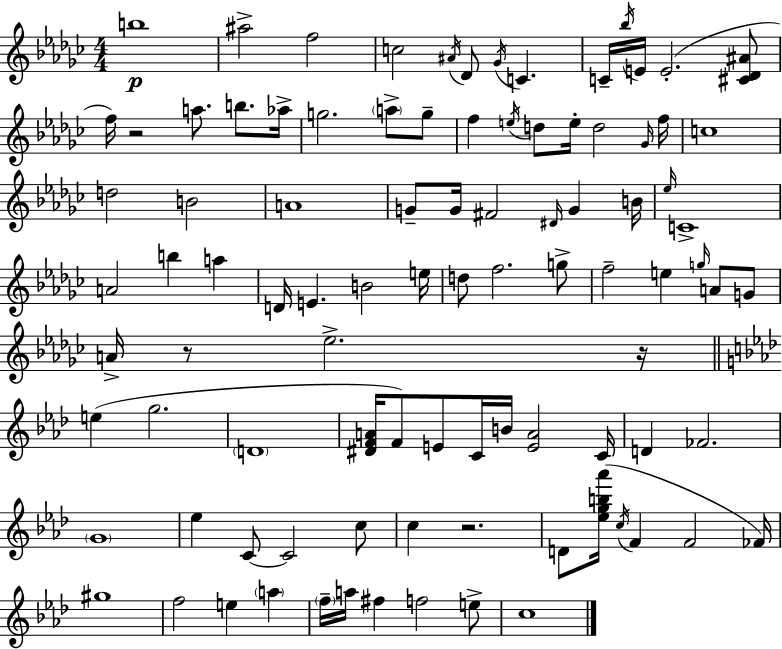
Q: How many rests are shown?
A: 4